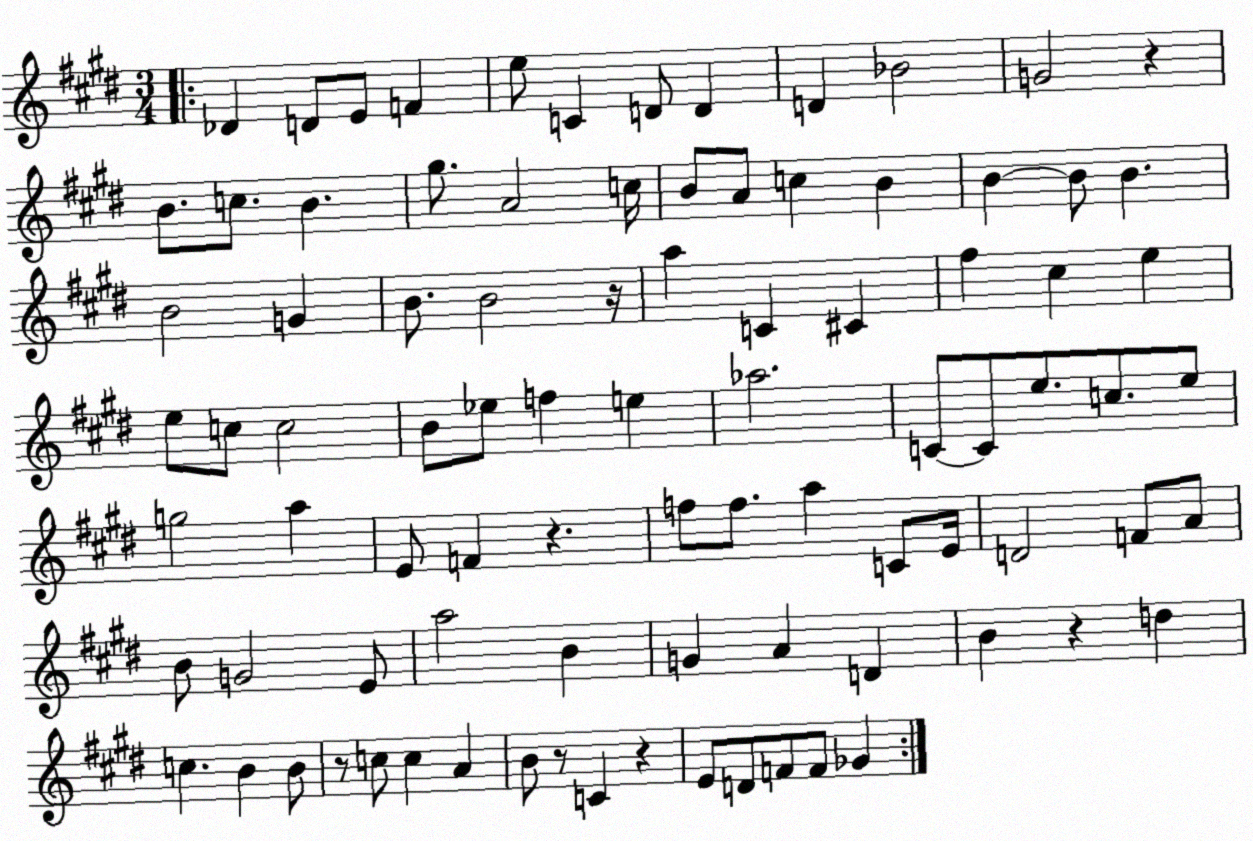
X:1
T:
M:3/4
L:1/8
K:E
|: _D2 =D E =F2 | e =C2 =D =D2 | =D2 _B4 | =G4 z2 |
B3/2 =c3/2 B3 | g3/2 A4 =c/2 | B A =c2 B2 | B2- B B3 |
B4 =G2 | B3/2 B4 z/2 | a2 =C2 ^C2 | f2 c2 e2 |
e =c =c4 | B _e =f2 =e2 | _a6 | =C- =C e3/2 =c3/2 e |
=g4 a2 | E =F2 z3 | =f =f3/2 a2 =C E/2 | =D4 =F A |
B =G4 E | a4 B2 | =G2 A2 =D2 | B2 z2 =d2 |
=c3 B2 B | z =c =c2 A2 | B z =C2 z2 | E =D =F =F _G2 :|